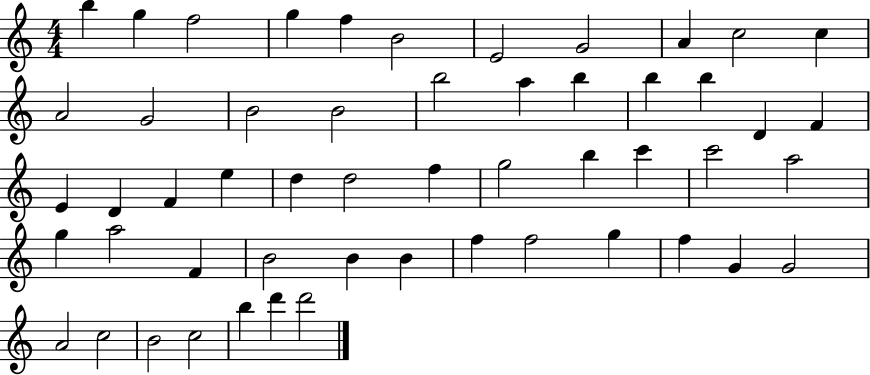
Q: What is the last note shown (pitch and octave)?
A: D6